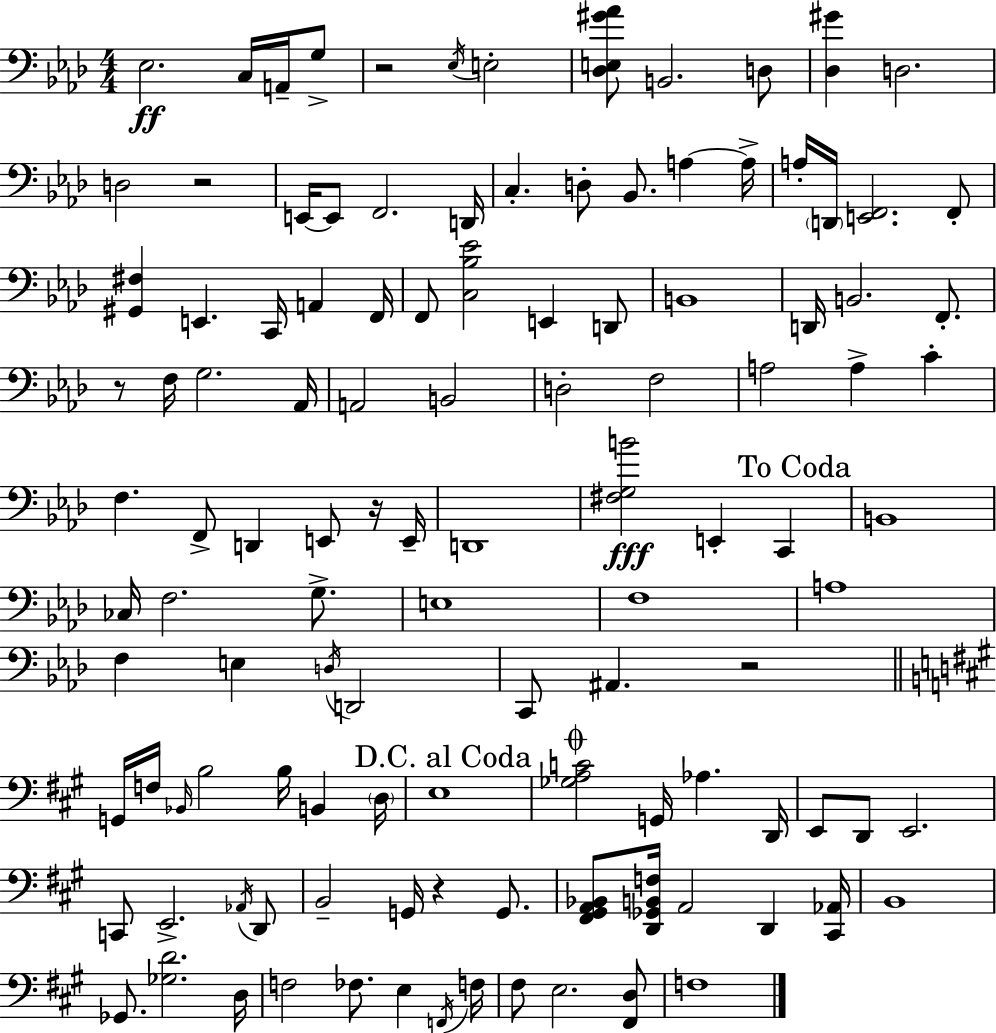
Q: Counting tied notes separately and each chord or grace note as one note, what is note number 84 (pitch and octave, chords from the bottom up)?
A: D2